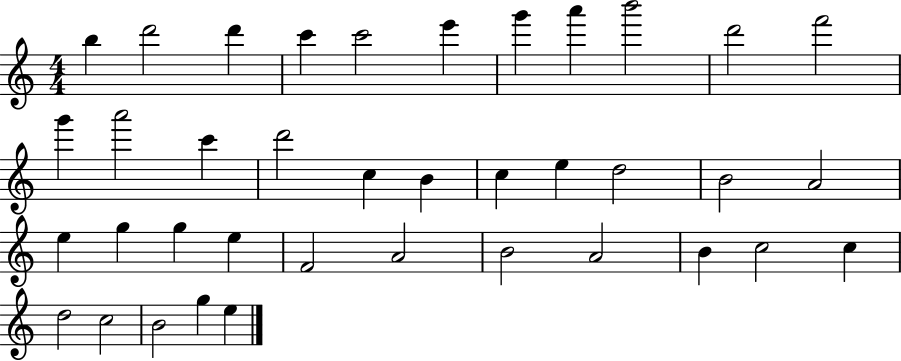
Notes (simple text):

B5/q D6/h D6/q C6/q C6/h E6/q G6/q A6/q B6/h D6/h F6/h G6/q A6/h C6/q D6/h C5/q B4/q C5/q E5/q D5/h B4/h A4/h E5/q G5/q G5/q E5/q F4/h A4/h B4/h A4/h B4/q C5/h C5/q D5/h C5/h B4/h G5/q E5/q